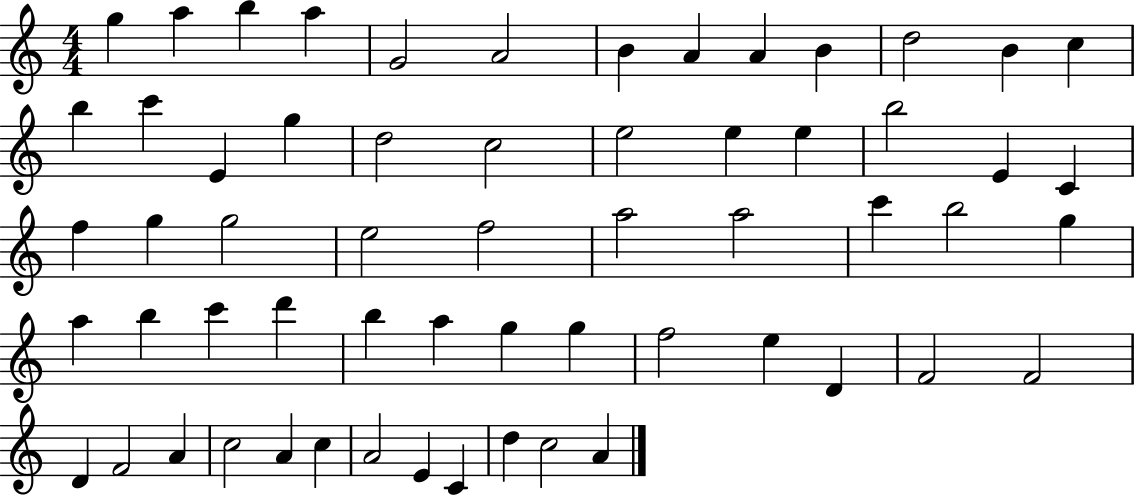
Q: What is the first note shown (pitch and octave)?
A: G5